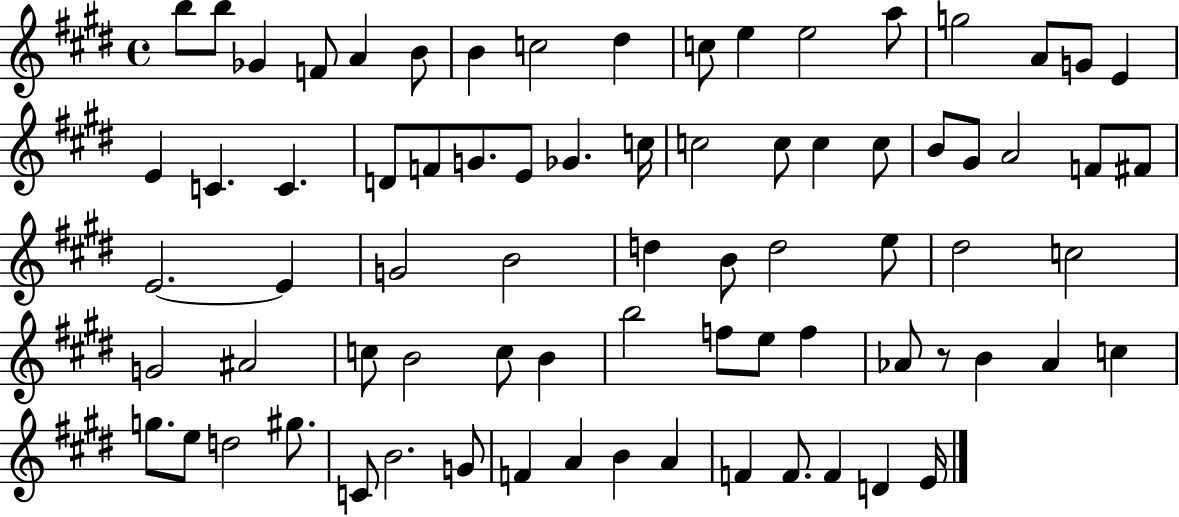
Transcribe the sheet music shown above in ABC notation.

X:1
T:
M:C
L:1/8
K:E
b b _G2 =F A2 B | B2 =c4 d2 | =c e2 e4 a | =g4 A =G E2 |
E2 =C3 =C3 | =D =F =G3/2 E _G3 =c/2 | =c4 =c =c2 =c | B G A4 =F ^F |
E6- E2 | =G4 B4 | =d2 B =d4 e | d4 =c4 |
=G4 ^A4 | =c B4 =c B2 | b4 =f e =f2 | _A z B2 _A2 =c2 |
=g3/2 e =d4 ^g3/2 | =C B6 =G | =F2 A2 B2 A2 | =F2 =F3/2 =F2 =D2 E/2 |]